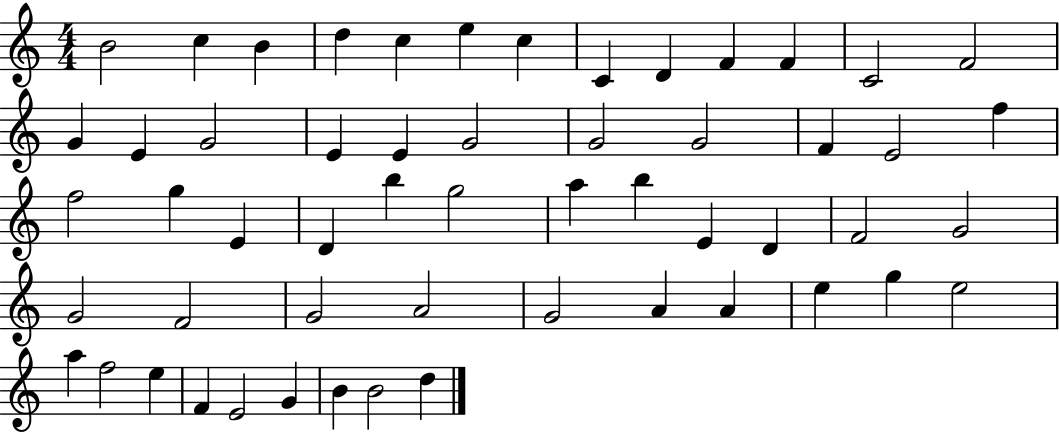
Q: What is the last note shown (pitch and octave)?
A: D5